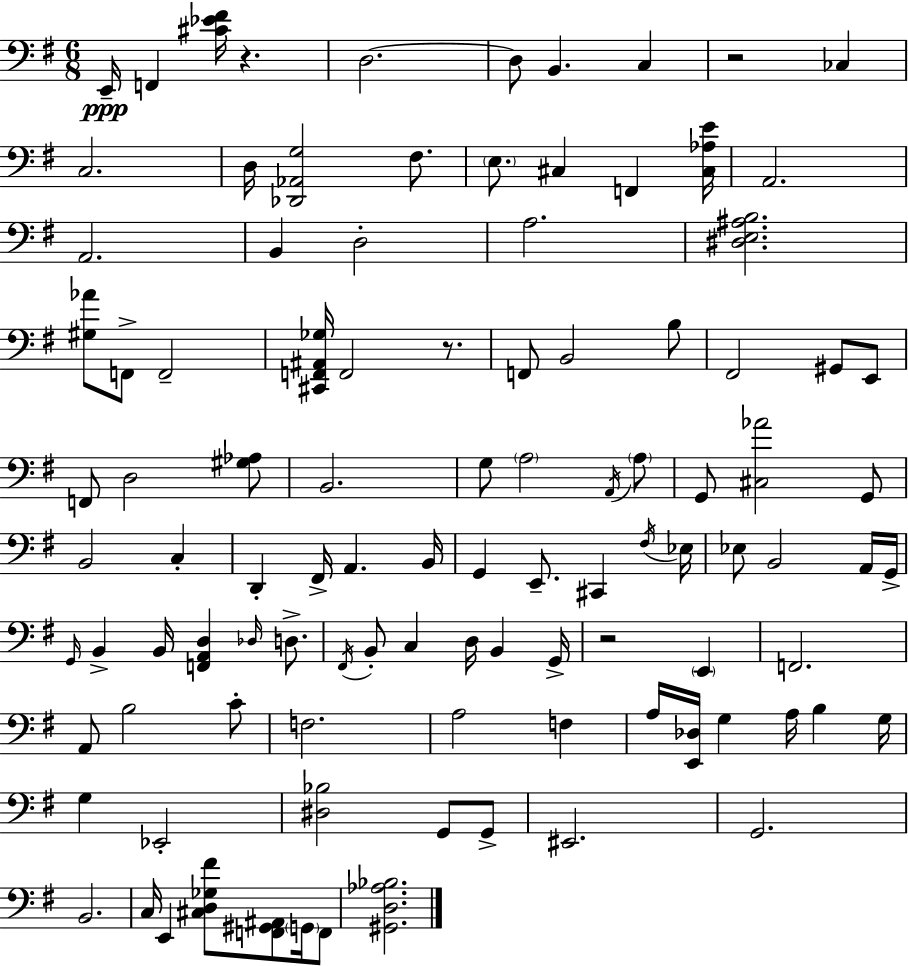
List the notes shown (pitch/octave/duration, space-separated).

E2/s F2/q [C#4,Eb4,F#4]/s R/q. D3/h. D3/e B2/q. C3/q R/h Cb3/q C3/h. D3/s [Db2,Ab2,G3]/h F#3/e. E3/e. C#3/q F2/q [C#3,Ab3,E4]/s A2/h. A2/h. B2/q D3/h A3/h. [D#3,E3,A#3,B3]/h. [G#3,Ab4]/e F2/e F2/h [C#2,F2,A#2,Gb3]/s F2/h R/e. F2/e B2/h B3/e F#2/h G#2/e E2/e F2/e D3/h [G#3,Ab3]/e B2/h. G3/e A3/h {A2/s} A3/e G2/e [C#3,Ab4]/h G2/e B2/h C3/q D2/q F#2/s A2/q. B2/s G2/q E2/e. C#2/q {F#3/s} Eb3/s Eb3/e B2/h A2/s G2/s {G2/s} B2/q B2/s [F2,A2,D3]/q {Db3/s} D3/e. {F#2/s} B2/e C3/q D3/s B2/q G2/s R/h E2/q F2/h. A2/e B3/h C4/e F3/h. A3/h F3/q A3/s [E2,Db3]/s G3/q A3/s B3/q G3/s G3/q Eb2/h [D#3,Bb3]/h G2/e G2/e E#2/h. G2/h. B2/h. C3/s E2/q [C#3,D3,Gb3,F#4]/e [F2,G#2,A#2]/e G2/s F2/e [G#2,D3,Ab3,Bb3]/h.